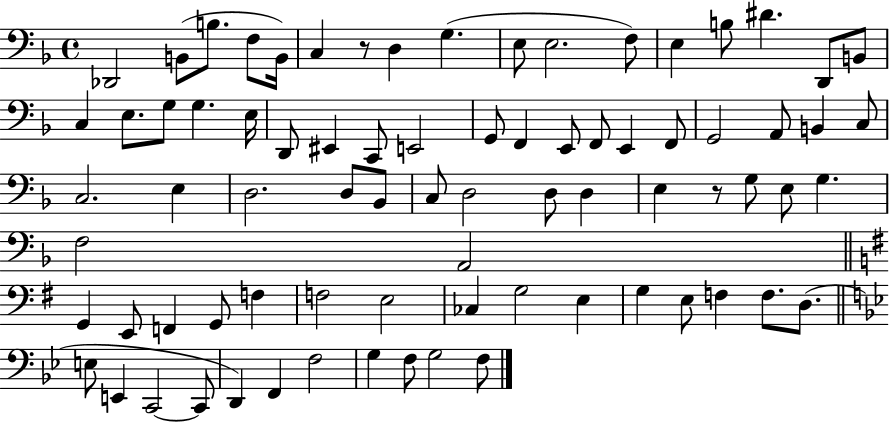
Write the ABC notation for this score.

X:1
T:
M:C
L:1/8
K:F clef=bass
_D,,4 (=B,, =B,3/2 F, =B,,/2) | C,2 z D,2 (G,3 | E, E,6 F,) | E,2 =B, ^D3 =D,, =B,, |
C,2 E,3/2 G, G,3 E,/2 | D,, ^E,,2 C,, =E,,4 | G,, F,,2 E,, F,, E,,2 F,, | G,,4 A,, =B,,2 C, |
C,6 E,2 | D,6 D, B,, | C, D,4 D, D,2 | E,2 z G, E, G,3 |
F,4 A,,4 ||
K:G clef=bass
G,,2 E,, =F,,2 G,, =F,2 | =F,4 E,4 | _C,2 G,4 E,2 | G,2 E, =F,2 =F,3/2 (D,3/2 ||
K:Bb clef=bass
=E, =E,,2 C,,4- C,, | D,,2) F,,2 F,4 | G,2 F, G,4 F, |]